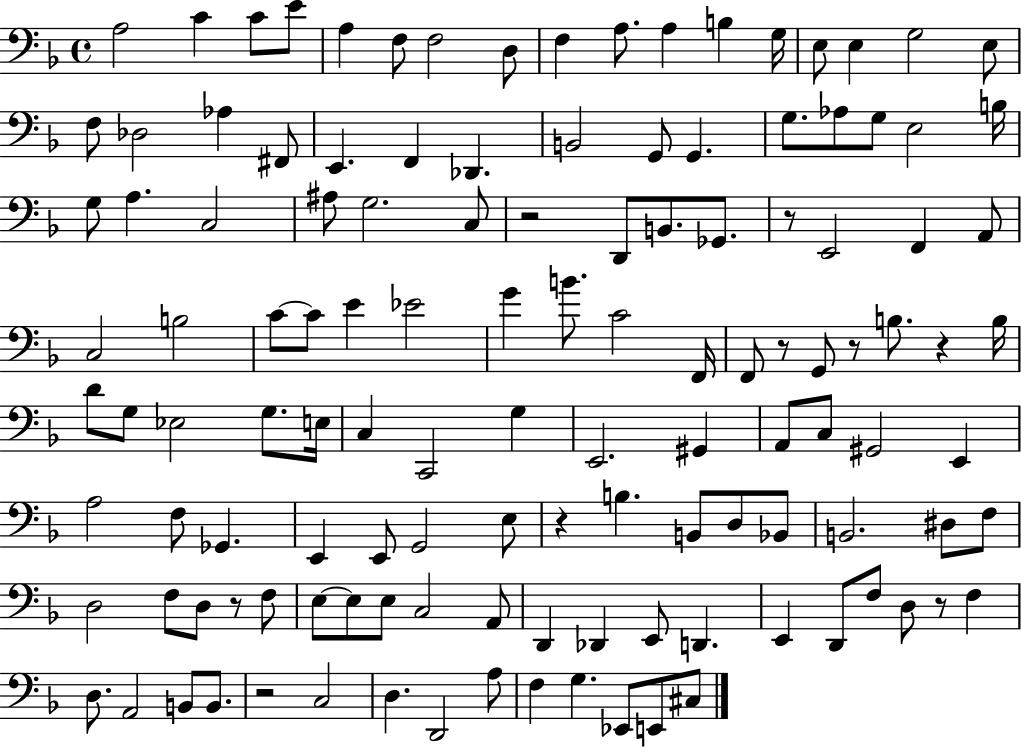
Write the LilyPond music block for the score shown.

{
  \clef bass
  \time 4/4
  \defaultTimeSignature
  \key f \major
  a2 c'4 c'8 e'8 | a4 f8 f2 d8 | f4 a8. a4 b4 g16 | e8 e4 g2 e8 | \break f8 des2 aes4 fis,8 | e,4. f,4 des,4. | b,2 g,8 g,4. | g8. aes8 g8 e2 b16 | \break g8 a4. c2 | ais8 g2. c8 | r2 d,8 b,8. ges,8. | r8 e,2 f,4 a,8 | \break c2 b2 | c'8~ c'8 e'4 ees'2 | g'4 b'8. c'2 f,16 | f,8 r8 g,8 r8 b8. r4 b16 | \break d'8 g8 ees2 g8. e16 | c4 c,2 g4 | e,2. gis,4 | a,8 c8 gis,2 e,4 | \break a2 f8 ges,4. | e,4 e,8 g,2 e8 | r4 b4. b,8 d8 bes,8 | b,2. dis8 f8 | \break d2 f8 d8 r8 f8 | e8~ e8 e8 c2 a,8 | d,4 des,4 e,8 d,4. | e,4 d,8 f8 d8 r8 f4 | \break d8. a,2 b,8 b,8. | r2 c2 | d4. d,2 a8 | f4 g4. ees,8 e,8 cis8 | \break \bar "|."
}